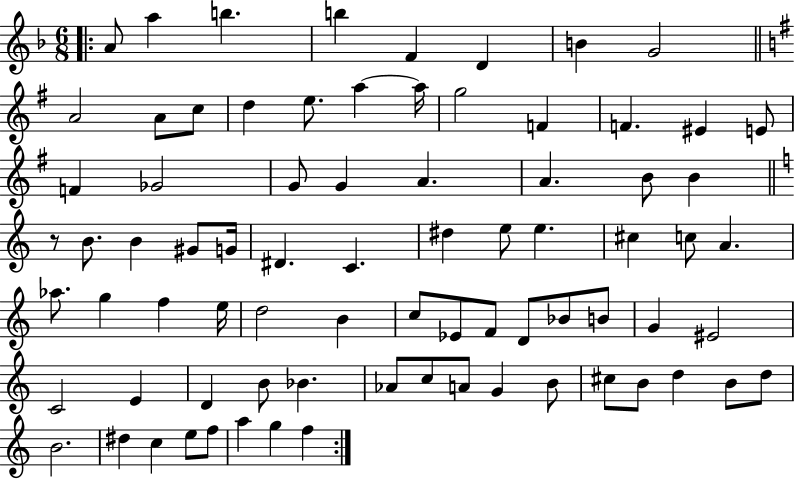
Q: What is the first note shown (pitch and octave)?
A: A4